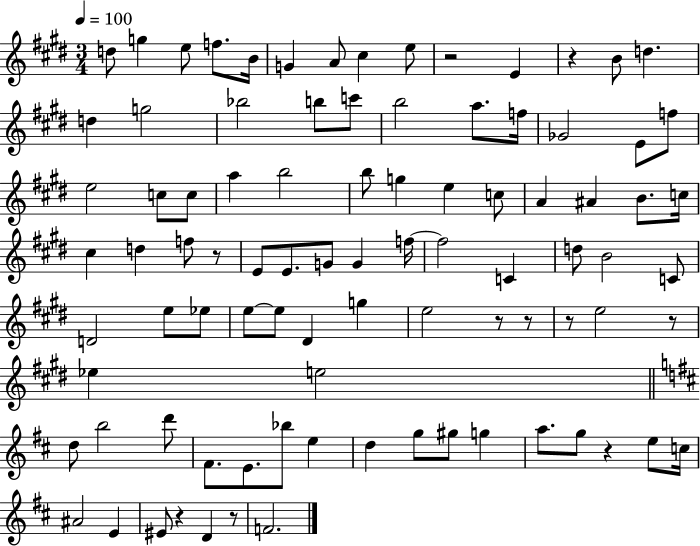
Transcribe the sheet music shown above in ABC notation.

X:1
T:
M:3/4
L:1/8
Q:1/4=100
K:E
=d =g2 e =f3/2 B/2 | =G2 A c2 e | z4 E2 | z2 B =d3 |
=d2 =g4 | _b4 =b =c' | b4 a3/2 =f/2 | _G4 E =f |
e4 =c =c | a2 b4 | b =g2 e2 =c | A2 ^A2 B3/2 =c/2 |
c2 =d2 =f z | E E3/2 =G =G2 =f/2- | =f4 =C2 | =d B4 =C |
=D4 e _e | e- e D2 =g2 | e4 z z | z e4 z |
_e2 =e4 ||
K:D
d b4 d' | F3/2 E3/2 _b e2 | d2 g ^g =g2 | a3/2 g z2 e =c/2 |
^A4 E2 | ^E z2 D2 z | =F6 |]